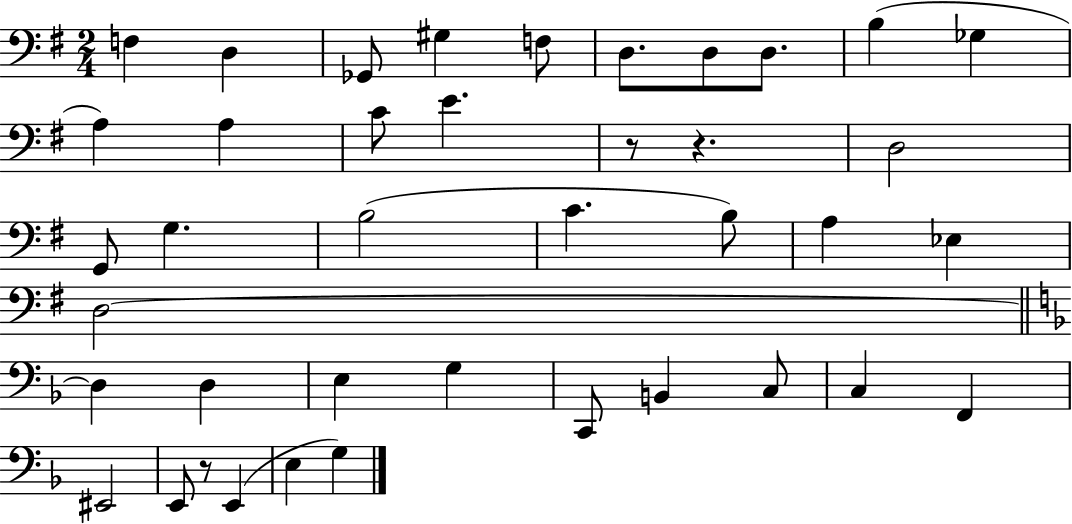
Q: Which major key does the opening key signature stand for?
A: G major